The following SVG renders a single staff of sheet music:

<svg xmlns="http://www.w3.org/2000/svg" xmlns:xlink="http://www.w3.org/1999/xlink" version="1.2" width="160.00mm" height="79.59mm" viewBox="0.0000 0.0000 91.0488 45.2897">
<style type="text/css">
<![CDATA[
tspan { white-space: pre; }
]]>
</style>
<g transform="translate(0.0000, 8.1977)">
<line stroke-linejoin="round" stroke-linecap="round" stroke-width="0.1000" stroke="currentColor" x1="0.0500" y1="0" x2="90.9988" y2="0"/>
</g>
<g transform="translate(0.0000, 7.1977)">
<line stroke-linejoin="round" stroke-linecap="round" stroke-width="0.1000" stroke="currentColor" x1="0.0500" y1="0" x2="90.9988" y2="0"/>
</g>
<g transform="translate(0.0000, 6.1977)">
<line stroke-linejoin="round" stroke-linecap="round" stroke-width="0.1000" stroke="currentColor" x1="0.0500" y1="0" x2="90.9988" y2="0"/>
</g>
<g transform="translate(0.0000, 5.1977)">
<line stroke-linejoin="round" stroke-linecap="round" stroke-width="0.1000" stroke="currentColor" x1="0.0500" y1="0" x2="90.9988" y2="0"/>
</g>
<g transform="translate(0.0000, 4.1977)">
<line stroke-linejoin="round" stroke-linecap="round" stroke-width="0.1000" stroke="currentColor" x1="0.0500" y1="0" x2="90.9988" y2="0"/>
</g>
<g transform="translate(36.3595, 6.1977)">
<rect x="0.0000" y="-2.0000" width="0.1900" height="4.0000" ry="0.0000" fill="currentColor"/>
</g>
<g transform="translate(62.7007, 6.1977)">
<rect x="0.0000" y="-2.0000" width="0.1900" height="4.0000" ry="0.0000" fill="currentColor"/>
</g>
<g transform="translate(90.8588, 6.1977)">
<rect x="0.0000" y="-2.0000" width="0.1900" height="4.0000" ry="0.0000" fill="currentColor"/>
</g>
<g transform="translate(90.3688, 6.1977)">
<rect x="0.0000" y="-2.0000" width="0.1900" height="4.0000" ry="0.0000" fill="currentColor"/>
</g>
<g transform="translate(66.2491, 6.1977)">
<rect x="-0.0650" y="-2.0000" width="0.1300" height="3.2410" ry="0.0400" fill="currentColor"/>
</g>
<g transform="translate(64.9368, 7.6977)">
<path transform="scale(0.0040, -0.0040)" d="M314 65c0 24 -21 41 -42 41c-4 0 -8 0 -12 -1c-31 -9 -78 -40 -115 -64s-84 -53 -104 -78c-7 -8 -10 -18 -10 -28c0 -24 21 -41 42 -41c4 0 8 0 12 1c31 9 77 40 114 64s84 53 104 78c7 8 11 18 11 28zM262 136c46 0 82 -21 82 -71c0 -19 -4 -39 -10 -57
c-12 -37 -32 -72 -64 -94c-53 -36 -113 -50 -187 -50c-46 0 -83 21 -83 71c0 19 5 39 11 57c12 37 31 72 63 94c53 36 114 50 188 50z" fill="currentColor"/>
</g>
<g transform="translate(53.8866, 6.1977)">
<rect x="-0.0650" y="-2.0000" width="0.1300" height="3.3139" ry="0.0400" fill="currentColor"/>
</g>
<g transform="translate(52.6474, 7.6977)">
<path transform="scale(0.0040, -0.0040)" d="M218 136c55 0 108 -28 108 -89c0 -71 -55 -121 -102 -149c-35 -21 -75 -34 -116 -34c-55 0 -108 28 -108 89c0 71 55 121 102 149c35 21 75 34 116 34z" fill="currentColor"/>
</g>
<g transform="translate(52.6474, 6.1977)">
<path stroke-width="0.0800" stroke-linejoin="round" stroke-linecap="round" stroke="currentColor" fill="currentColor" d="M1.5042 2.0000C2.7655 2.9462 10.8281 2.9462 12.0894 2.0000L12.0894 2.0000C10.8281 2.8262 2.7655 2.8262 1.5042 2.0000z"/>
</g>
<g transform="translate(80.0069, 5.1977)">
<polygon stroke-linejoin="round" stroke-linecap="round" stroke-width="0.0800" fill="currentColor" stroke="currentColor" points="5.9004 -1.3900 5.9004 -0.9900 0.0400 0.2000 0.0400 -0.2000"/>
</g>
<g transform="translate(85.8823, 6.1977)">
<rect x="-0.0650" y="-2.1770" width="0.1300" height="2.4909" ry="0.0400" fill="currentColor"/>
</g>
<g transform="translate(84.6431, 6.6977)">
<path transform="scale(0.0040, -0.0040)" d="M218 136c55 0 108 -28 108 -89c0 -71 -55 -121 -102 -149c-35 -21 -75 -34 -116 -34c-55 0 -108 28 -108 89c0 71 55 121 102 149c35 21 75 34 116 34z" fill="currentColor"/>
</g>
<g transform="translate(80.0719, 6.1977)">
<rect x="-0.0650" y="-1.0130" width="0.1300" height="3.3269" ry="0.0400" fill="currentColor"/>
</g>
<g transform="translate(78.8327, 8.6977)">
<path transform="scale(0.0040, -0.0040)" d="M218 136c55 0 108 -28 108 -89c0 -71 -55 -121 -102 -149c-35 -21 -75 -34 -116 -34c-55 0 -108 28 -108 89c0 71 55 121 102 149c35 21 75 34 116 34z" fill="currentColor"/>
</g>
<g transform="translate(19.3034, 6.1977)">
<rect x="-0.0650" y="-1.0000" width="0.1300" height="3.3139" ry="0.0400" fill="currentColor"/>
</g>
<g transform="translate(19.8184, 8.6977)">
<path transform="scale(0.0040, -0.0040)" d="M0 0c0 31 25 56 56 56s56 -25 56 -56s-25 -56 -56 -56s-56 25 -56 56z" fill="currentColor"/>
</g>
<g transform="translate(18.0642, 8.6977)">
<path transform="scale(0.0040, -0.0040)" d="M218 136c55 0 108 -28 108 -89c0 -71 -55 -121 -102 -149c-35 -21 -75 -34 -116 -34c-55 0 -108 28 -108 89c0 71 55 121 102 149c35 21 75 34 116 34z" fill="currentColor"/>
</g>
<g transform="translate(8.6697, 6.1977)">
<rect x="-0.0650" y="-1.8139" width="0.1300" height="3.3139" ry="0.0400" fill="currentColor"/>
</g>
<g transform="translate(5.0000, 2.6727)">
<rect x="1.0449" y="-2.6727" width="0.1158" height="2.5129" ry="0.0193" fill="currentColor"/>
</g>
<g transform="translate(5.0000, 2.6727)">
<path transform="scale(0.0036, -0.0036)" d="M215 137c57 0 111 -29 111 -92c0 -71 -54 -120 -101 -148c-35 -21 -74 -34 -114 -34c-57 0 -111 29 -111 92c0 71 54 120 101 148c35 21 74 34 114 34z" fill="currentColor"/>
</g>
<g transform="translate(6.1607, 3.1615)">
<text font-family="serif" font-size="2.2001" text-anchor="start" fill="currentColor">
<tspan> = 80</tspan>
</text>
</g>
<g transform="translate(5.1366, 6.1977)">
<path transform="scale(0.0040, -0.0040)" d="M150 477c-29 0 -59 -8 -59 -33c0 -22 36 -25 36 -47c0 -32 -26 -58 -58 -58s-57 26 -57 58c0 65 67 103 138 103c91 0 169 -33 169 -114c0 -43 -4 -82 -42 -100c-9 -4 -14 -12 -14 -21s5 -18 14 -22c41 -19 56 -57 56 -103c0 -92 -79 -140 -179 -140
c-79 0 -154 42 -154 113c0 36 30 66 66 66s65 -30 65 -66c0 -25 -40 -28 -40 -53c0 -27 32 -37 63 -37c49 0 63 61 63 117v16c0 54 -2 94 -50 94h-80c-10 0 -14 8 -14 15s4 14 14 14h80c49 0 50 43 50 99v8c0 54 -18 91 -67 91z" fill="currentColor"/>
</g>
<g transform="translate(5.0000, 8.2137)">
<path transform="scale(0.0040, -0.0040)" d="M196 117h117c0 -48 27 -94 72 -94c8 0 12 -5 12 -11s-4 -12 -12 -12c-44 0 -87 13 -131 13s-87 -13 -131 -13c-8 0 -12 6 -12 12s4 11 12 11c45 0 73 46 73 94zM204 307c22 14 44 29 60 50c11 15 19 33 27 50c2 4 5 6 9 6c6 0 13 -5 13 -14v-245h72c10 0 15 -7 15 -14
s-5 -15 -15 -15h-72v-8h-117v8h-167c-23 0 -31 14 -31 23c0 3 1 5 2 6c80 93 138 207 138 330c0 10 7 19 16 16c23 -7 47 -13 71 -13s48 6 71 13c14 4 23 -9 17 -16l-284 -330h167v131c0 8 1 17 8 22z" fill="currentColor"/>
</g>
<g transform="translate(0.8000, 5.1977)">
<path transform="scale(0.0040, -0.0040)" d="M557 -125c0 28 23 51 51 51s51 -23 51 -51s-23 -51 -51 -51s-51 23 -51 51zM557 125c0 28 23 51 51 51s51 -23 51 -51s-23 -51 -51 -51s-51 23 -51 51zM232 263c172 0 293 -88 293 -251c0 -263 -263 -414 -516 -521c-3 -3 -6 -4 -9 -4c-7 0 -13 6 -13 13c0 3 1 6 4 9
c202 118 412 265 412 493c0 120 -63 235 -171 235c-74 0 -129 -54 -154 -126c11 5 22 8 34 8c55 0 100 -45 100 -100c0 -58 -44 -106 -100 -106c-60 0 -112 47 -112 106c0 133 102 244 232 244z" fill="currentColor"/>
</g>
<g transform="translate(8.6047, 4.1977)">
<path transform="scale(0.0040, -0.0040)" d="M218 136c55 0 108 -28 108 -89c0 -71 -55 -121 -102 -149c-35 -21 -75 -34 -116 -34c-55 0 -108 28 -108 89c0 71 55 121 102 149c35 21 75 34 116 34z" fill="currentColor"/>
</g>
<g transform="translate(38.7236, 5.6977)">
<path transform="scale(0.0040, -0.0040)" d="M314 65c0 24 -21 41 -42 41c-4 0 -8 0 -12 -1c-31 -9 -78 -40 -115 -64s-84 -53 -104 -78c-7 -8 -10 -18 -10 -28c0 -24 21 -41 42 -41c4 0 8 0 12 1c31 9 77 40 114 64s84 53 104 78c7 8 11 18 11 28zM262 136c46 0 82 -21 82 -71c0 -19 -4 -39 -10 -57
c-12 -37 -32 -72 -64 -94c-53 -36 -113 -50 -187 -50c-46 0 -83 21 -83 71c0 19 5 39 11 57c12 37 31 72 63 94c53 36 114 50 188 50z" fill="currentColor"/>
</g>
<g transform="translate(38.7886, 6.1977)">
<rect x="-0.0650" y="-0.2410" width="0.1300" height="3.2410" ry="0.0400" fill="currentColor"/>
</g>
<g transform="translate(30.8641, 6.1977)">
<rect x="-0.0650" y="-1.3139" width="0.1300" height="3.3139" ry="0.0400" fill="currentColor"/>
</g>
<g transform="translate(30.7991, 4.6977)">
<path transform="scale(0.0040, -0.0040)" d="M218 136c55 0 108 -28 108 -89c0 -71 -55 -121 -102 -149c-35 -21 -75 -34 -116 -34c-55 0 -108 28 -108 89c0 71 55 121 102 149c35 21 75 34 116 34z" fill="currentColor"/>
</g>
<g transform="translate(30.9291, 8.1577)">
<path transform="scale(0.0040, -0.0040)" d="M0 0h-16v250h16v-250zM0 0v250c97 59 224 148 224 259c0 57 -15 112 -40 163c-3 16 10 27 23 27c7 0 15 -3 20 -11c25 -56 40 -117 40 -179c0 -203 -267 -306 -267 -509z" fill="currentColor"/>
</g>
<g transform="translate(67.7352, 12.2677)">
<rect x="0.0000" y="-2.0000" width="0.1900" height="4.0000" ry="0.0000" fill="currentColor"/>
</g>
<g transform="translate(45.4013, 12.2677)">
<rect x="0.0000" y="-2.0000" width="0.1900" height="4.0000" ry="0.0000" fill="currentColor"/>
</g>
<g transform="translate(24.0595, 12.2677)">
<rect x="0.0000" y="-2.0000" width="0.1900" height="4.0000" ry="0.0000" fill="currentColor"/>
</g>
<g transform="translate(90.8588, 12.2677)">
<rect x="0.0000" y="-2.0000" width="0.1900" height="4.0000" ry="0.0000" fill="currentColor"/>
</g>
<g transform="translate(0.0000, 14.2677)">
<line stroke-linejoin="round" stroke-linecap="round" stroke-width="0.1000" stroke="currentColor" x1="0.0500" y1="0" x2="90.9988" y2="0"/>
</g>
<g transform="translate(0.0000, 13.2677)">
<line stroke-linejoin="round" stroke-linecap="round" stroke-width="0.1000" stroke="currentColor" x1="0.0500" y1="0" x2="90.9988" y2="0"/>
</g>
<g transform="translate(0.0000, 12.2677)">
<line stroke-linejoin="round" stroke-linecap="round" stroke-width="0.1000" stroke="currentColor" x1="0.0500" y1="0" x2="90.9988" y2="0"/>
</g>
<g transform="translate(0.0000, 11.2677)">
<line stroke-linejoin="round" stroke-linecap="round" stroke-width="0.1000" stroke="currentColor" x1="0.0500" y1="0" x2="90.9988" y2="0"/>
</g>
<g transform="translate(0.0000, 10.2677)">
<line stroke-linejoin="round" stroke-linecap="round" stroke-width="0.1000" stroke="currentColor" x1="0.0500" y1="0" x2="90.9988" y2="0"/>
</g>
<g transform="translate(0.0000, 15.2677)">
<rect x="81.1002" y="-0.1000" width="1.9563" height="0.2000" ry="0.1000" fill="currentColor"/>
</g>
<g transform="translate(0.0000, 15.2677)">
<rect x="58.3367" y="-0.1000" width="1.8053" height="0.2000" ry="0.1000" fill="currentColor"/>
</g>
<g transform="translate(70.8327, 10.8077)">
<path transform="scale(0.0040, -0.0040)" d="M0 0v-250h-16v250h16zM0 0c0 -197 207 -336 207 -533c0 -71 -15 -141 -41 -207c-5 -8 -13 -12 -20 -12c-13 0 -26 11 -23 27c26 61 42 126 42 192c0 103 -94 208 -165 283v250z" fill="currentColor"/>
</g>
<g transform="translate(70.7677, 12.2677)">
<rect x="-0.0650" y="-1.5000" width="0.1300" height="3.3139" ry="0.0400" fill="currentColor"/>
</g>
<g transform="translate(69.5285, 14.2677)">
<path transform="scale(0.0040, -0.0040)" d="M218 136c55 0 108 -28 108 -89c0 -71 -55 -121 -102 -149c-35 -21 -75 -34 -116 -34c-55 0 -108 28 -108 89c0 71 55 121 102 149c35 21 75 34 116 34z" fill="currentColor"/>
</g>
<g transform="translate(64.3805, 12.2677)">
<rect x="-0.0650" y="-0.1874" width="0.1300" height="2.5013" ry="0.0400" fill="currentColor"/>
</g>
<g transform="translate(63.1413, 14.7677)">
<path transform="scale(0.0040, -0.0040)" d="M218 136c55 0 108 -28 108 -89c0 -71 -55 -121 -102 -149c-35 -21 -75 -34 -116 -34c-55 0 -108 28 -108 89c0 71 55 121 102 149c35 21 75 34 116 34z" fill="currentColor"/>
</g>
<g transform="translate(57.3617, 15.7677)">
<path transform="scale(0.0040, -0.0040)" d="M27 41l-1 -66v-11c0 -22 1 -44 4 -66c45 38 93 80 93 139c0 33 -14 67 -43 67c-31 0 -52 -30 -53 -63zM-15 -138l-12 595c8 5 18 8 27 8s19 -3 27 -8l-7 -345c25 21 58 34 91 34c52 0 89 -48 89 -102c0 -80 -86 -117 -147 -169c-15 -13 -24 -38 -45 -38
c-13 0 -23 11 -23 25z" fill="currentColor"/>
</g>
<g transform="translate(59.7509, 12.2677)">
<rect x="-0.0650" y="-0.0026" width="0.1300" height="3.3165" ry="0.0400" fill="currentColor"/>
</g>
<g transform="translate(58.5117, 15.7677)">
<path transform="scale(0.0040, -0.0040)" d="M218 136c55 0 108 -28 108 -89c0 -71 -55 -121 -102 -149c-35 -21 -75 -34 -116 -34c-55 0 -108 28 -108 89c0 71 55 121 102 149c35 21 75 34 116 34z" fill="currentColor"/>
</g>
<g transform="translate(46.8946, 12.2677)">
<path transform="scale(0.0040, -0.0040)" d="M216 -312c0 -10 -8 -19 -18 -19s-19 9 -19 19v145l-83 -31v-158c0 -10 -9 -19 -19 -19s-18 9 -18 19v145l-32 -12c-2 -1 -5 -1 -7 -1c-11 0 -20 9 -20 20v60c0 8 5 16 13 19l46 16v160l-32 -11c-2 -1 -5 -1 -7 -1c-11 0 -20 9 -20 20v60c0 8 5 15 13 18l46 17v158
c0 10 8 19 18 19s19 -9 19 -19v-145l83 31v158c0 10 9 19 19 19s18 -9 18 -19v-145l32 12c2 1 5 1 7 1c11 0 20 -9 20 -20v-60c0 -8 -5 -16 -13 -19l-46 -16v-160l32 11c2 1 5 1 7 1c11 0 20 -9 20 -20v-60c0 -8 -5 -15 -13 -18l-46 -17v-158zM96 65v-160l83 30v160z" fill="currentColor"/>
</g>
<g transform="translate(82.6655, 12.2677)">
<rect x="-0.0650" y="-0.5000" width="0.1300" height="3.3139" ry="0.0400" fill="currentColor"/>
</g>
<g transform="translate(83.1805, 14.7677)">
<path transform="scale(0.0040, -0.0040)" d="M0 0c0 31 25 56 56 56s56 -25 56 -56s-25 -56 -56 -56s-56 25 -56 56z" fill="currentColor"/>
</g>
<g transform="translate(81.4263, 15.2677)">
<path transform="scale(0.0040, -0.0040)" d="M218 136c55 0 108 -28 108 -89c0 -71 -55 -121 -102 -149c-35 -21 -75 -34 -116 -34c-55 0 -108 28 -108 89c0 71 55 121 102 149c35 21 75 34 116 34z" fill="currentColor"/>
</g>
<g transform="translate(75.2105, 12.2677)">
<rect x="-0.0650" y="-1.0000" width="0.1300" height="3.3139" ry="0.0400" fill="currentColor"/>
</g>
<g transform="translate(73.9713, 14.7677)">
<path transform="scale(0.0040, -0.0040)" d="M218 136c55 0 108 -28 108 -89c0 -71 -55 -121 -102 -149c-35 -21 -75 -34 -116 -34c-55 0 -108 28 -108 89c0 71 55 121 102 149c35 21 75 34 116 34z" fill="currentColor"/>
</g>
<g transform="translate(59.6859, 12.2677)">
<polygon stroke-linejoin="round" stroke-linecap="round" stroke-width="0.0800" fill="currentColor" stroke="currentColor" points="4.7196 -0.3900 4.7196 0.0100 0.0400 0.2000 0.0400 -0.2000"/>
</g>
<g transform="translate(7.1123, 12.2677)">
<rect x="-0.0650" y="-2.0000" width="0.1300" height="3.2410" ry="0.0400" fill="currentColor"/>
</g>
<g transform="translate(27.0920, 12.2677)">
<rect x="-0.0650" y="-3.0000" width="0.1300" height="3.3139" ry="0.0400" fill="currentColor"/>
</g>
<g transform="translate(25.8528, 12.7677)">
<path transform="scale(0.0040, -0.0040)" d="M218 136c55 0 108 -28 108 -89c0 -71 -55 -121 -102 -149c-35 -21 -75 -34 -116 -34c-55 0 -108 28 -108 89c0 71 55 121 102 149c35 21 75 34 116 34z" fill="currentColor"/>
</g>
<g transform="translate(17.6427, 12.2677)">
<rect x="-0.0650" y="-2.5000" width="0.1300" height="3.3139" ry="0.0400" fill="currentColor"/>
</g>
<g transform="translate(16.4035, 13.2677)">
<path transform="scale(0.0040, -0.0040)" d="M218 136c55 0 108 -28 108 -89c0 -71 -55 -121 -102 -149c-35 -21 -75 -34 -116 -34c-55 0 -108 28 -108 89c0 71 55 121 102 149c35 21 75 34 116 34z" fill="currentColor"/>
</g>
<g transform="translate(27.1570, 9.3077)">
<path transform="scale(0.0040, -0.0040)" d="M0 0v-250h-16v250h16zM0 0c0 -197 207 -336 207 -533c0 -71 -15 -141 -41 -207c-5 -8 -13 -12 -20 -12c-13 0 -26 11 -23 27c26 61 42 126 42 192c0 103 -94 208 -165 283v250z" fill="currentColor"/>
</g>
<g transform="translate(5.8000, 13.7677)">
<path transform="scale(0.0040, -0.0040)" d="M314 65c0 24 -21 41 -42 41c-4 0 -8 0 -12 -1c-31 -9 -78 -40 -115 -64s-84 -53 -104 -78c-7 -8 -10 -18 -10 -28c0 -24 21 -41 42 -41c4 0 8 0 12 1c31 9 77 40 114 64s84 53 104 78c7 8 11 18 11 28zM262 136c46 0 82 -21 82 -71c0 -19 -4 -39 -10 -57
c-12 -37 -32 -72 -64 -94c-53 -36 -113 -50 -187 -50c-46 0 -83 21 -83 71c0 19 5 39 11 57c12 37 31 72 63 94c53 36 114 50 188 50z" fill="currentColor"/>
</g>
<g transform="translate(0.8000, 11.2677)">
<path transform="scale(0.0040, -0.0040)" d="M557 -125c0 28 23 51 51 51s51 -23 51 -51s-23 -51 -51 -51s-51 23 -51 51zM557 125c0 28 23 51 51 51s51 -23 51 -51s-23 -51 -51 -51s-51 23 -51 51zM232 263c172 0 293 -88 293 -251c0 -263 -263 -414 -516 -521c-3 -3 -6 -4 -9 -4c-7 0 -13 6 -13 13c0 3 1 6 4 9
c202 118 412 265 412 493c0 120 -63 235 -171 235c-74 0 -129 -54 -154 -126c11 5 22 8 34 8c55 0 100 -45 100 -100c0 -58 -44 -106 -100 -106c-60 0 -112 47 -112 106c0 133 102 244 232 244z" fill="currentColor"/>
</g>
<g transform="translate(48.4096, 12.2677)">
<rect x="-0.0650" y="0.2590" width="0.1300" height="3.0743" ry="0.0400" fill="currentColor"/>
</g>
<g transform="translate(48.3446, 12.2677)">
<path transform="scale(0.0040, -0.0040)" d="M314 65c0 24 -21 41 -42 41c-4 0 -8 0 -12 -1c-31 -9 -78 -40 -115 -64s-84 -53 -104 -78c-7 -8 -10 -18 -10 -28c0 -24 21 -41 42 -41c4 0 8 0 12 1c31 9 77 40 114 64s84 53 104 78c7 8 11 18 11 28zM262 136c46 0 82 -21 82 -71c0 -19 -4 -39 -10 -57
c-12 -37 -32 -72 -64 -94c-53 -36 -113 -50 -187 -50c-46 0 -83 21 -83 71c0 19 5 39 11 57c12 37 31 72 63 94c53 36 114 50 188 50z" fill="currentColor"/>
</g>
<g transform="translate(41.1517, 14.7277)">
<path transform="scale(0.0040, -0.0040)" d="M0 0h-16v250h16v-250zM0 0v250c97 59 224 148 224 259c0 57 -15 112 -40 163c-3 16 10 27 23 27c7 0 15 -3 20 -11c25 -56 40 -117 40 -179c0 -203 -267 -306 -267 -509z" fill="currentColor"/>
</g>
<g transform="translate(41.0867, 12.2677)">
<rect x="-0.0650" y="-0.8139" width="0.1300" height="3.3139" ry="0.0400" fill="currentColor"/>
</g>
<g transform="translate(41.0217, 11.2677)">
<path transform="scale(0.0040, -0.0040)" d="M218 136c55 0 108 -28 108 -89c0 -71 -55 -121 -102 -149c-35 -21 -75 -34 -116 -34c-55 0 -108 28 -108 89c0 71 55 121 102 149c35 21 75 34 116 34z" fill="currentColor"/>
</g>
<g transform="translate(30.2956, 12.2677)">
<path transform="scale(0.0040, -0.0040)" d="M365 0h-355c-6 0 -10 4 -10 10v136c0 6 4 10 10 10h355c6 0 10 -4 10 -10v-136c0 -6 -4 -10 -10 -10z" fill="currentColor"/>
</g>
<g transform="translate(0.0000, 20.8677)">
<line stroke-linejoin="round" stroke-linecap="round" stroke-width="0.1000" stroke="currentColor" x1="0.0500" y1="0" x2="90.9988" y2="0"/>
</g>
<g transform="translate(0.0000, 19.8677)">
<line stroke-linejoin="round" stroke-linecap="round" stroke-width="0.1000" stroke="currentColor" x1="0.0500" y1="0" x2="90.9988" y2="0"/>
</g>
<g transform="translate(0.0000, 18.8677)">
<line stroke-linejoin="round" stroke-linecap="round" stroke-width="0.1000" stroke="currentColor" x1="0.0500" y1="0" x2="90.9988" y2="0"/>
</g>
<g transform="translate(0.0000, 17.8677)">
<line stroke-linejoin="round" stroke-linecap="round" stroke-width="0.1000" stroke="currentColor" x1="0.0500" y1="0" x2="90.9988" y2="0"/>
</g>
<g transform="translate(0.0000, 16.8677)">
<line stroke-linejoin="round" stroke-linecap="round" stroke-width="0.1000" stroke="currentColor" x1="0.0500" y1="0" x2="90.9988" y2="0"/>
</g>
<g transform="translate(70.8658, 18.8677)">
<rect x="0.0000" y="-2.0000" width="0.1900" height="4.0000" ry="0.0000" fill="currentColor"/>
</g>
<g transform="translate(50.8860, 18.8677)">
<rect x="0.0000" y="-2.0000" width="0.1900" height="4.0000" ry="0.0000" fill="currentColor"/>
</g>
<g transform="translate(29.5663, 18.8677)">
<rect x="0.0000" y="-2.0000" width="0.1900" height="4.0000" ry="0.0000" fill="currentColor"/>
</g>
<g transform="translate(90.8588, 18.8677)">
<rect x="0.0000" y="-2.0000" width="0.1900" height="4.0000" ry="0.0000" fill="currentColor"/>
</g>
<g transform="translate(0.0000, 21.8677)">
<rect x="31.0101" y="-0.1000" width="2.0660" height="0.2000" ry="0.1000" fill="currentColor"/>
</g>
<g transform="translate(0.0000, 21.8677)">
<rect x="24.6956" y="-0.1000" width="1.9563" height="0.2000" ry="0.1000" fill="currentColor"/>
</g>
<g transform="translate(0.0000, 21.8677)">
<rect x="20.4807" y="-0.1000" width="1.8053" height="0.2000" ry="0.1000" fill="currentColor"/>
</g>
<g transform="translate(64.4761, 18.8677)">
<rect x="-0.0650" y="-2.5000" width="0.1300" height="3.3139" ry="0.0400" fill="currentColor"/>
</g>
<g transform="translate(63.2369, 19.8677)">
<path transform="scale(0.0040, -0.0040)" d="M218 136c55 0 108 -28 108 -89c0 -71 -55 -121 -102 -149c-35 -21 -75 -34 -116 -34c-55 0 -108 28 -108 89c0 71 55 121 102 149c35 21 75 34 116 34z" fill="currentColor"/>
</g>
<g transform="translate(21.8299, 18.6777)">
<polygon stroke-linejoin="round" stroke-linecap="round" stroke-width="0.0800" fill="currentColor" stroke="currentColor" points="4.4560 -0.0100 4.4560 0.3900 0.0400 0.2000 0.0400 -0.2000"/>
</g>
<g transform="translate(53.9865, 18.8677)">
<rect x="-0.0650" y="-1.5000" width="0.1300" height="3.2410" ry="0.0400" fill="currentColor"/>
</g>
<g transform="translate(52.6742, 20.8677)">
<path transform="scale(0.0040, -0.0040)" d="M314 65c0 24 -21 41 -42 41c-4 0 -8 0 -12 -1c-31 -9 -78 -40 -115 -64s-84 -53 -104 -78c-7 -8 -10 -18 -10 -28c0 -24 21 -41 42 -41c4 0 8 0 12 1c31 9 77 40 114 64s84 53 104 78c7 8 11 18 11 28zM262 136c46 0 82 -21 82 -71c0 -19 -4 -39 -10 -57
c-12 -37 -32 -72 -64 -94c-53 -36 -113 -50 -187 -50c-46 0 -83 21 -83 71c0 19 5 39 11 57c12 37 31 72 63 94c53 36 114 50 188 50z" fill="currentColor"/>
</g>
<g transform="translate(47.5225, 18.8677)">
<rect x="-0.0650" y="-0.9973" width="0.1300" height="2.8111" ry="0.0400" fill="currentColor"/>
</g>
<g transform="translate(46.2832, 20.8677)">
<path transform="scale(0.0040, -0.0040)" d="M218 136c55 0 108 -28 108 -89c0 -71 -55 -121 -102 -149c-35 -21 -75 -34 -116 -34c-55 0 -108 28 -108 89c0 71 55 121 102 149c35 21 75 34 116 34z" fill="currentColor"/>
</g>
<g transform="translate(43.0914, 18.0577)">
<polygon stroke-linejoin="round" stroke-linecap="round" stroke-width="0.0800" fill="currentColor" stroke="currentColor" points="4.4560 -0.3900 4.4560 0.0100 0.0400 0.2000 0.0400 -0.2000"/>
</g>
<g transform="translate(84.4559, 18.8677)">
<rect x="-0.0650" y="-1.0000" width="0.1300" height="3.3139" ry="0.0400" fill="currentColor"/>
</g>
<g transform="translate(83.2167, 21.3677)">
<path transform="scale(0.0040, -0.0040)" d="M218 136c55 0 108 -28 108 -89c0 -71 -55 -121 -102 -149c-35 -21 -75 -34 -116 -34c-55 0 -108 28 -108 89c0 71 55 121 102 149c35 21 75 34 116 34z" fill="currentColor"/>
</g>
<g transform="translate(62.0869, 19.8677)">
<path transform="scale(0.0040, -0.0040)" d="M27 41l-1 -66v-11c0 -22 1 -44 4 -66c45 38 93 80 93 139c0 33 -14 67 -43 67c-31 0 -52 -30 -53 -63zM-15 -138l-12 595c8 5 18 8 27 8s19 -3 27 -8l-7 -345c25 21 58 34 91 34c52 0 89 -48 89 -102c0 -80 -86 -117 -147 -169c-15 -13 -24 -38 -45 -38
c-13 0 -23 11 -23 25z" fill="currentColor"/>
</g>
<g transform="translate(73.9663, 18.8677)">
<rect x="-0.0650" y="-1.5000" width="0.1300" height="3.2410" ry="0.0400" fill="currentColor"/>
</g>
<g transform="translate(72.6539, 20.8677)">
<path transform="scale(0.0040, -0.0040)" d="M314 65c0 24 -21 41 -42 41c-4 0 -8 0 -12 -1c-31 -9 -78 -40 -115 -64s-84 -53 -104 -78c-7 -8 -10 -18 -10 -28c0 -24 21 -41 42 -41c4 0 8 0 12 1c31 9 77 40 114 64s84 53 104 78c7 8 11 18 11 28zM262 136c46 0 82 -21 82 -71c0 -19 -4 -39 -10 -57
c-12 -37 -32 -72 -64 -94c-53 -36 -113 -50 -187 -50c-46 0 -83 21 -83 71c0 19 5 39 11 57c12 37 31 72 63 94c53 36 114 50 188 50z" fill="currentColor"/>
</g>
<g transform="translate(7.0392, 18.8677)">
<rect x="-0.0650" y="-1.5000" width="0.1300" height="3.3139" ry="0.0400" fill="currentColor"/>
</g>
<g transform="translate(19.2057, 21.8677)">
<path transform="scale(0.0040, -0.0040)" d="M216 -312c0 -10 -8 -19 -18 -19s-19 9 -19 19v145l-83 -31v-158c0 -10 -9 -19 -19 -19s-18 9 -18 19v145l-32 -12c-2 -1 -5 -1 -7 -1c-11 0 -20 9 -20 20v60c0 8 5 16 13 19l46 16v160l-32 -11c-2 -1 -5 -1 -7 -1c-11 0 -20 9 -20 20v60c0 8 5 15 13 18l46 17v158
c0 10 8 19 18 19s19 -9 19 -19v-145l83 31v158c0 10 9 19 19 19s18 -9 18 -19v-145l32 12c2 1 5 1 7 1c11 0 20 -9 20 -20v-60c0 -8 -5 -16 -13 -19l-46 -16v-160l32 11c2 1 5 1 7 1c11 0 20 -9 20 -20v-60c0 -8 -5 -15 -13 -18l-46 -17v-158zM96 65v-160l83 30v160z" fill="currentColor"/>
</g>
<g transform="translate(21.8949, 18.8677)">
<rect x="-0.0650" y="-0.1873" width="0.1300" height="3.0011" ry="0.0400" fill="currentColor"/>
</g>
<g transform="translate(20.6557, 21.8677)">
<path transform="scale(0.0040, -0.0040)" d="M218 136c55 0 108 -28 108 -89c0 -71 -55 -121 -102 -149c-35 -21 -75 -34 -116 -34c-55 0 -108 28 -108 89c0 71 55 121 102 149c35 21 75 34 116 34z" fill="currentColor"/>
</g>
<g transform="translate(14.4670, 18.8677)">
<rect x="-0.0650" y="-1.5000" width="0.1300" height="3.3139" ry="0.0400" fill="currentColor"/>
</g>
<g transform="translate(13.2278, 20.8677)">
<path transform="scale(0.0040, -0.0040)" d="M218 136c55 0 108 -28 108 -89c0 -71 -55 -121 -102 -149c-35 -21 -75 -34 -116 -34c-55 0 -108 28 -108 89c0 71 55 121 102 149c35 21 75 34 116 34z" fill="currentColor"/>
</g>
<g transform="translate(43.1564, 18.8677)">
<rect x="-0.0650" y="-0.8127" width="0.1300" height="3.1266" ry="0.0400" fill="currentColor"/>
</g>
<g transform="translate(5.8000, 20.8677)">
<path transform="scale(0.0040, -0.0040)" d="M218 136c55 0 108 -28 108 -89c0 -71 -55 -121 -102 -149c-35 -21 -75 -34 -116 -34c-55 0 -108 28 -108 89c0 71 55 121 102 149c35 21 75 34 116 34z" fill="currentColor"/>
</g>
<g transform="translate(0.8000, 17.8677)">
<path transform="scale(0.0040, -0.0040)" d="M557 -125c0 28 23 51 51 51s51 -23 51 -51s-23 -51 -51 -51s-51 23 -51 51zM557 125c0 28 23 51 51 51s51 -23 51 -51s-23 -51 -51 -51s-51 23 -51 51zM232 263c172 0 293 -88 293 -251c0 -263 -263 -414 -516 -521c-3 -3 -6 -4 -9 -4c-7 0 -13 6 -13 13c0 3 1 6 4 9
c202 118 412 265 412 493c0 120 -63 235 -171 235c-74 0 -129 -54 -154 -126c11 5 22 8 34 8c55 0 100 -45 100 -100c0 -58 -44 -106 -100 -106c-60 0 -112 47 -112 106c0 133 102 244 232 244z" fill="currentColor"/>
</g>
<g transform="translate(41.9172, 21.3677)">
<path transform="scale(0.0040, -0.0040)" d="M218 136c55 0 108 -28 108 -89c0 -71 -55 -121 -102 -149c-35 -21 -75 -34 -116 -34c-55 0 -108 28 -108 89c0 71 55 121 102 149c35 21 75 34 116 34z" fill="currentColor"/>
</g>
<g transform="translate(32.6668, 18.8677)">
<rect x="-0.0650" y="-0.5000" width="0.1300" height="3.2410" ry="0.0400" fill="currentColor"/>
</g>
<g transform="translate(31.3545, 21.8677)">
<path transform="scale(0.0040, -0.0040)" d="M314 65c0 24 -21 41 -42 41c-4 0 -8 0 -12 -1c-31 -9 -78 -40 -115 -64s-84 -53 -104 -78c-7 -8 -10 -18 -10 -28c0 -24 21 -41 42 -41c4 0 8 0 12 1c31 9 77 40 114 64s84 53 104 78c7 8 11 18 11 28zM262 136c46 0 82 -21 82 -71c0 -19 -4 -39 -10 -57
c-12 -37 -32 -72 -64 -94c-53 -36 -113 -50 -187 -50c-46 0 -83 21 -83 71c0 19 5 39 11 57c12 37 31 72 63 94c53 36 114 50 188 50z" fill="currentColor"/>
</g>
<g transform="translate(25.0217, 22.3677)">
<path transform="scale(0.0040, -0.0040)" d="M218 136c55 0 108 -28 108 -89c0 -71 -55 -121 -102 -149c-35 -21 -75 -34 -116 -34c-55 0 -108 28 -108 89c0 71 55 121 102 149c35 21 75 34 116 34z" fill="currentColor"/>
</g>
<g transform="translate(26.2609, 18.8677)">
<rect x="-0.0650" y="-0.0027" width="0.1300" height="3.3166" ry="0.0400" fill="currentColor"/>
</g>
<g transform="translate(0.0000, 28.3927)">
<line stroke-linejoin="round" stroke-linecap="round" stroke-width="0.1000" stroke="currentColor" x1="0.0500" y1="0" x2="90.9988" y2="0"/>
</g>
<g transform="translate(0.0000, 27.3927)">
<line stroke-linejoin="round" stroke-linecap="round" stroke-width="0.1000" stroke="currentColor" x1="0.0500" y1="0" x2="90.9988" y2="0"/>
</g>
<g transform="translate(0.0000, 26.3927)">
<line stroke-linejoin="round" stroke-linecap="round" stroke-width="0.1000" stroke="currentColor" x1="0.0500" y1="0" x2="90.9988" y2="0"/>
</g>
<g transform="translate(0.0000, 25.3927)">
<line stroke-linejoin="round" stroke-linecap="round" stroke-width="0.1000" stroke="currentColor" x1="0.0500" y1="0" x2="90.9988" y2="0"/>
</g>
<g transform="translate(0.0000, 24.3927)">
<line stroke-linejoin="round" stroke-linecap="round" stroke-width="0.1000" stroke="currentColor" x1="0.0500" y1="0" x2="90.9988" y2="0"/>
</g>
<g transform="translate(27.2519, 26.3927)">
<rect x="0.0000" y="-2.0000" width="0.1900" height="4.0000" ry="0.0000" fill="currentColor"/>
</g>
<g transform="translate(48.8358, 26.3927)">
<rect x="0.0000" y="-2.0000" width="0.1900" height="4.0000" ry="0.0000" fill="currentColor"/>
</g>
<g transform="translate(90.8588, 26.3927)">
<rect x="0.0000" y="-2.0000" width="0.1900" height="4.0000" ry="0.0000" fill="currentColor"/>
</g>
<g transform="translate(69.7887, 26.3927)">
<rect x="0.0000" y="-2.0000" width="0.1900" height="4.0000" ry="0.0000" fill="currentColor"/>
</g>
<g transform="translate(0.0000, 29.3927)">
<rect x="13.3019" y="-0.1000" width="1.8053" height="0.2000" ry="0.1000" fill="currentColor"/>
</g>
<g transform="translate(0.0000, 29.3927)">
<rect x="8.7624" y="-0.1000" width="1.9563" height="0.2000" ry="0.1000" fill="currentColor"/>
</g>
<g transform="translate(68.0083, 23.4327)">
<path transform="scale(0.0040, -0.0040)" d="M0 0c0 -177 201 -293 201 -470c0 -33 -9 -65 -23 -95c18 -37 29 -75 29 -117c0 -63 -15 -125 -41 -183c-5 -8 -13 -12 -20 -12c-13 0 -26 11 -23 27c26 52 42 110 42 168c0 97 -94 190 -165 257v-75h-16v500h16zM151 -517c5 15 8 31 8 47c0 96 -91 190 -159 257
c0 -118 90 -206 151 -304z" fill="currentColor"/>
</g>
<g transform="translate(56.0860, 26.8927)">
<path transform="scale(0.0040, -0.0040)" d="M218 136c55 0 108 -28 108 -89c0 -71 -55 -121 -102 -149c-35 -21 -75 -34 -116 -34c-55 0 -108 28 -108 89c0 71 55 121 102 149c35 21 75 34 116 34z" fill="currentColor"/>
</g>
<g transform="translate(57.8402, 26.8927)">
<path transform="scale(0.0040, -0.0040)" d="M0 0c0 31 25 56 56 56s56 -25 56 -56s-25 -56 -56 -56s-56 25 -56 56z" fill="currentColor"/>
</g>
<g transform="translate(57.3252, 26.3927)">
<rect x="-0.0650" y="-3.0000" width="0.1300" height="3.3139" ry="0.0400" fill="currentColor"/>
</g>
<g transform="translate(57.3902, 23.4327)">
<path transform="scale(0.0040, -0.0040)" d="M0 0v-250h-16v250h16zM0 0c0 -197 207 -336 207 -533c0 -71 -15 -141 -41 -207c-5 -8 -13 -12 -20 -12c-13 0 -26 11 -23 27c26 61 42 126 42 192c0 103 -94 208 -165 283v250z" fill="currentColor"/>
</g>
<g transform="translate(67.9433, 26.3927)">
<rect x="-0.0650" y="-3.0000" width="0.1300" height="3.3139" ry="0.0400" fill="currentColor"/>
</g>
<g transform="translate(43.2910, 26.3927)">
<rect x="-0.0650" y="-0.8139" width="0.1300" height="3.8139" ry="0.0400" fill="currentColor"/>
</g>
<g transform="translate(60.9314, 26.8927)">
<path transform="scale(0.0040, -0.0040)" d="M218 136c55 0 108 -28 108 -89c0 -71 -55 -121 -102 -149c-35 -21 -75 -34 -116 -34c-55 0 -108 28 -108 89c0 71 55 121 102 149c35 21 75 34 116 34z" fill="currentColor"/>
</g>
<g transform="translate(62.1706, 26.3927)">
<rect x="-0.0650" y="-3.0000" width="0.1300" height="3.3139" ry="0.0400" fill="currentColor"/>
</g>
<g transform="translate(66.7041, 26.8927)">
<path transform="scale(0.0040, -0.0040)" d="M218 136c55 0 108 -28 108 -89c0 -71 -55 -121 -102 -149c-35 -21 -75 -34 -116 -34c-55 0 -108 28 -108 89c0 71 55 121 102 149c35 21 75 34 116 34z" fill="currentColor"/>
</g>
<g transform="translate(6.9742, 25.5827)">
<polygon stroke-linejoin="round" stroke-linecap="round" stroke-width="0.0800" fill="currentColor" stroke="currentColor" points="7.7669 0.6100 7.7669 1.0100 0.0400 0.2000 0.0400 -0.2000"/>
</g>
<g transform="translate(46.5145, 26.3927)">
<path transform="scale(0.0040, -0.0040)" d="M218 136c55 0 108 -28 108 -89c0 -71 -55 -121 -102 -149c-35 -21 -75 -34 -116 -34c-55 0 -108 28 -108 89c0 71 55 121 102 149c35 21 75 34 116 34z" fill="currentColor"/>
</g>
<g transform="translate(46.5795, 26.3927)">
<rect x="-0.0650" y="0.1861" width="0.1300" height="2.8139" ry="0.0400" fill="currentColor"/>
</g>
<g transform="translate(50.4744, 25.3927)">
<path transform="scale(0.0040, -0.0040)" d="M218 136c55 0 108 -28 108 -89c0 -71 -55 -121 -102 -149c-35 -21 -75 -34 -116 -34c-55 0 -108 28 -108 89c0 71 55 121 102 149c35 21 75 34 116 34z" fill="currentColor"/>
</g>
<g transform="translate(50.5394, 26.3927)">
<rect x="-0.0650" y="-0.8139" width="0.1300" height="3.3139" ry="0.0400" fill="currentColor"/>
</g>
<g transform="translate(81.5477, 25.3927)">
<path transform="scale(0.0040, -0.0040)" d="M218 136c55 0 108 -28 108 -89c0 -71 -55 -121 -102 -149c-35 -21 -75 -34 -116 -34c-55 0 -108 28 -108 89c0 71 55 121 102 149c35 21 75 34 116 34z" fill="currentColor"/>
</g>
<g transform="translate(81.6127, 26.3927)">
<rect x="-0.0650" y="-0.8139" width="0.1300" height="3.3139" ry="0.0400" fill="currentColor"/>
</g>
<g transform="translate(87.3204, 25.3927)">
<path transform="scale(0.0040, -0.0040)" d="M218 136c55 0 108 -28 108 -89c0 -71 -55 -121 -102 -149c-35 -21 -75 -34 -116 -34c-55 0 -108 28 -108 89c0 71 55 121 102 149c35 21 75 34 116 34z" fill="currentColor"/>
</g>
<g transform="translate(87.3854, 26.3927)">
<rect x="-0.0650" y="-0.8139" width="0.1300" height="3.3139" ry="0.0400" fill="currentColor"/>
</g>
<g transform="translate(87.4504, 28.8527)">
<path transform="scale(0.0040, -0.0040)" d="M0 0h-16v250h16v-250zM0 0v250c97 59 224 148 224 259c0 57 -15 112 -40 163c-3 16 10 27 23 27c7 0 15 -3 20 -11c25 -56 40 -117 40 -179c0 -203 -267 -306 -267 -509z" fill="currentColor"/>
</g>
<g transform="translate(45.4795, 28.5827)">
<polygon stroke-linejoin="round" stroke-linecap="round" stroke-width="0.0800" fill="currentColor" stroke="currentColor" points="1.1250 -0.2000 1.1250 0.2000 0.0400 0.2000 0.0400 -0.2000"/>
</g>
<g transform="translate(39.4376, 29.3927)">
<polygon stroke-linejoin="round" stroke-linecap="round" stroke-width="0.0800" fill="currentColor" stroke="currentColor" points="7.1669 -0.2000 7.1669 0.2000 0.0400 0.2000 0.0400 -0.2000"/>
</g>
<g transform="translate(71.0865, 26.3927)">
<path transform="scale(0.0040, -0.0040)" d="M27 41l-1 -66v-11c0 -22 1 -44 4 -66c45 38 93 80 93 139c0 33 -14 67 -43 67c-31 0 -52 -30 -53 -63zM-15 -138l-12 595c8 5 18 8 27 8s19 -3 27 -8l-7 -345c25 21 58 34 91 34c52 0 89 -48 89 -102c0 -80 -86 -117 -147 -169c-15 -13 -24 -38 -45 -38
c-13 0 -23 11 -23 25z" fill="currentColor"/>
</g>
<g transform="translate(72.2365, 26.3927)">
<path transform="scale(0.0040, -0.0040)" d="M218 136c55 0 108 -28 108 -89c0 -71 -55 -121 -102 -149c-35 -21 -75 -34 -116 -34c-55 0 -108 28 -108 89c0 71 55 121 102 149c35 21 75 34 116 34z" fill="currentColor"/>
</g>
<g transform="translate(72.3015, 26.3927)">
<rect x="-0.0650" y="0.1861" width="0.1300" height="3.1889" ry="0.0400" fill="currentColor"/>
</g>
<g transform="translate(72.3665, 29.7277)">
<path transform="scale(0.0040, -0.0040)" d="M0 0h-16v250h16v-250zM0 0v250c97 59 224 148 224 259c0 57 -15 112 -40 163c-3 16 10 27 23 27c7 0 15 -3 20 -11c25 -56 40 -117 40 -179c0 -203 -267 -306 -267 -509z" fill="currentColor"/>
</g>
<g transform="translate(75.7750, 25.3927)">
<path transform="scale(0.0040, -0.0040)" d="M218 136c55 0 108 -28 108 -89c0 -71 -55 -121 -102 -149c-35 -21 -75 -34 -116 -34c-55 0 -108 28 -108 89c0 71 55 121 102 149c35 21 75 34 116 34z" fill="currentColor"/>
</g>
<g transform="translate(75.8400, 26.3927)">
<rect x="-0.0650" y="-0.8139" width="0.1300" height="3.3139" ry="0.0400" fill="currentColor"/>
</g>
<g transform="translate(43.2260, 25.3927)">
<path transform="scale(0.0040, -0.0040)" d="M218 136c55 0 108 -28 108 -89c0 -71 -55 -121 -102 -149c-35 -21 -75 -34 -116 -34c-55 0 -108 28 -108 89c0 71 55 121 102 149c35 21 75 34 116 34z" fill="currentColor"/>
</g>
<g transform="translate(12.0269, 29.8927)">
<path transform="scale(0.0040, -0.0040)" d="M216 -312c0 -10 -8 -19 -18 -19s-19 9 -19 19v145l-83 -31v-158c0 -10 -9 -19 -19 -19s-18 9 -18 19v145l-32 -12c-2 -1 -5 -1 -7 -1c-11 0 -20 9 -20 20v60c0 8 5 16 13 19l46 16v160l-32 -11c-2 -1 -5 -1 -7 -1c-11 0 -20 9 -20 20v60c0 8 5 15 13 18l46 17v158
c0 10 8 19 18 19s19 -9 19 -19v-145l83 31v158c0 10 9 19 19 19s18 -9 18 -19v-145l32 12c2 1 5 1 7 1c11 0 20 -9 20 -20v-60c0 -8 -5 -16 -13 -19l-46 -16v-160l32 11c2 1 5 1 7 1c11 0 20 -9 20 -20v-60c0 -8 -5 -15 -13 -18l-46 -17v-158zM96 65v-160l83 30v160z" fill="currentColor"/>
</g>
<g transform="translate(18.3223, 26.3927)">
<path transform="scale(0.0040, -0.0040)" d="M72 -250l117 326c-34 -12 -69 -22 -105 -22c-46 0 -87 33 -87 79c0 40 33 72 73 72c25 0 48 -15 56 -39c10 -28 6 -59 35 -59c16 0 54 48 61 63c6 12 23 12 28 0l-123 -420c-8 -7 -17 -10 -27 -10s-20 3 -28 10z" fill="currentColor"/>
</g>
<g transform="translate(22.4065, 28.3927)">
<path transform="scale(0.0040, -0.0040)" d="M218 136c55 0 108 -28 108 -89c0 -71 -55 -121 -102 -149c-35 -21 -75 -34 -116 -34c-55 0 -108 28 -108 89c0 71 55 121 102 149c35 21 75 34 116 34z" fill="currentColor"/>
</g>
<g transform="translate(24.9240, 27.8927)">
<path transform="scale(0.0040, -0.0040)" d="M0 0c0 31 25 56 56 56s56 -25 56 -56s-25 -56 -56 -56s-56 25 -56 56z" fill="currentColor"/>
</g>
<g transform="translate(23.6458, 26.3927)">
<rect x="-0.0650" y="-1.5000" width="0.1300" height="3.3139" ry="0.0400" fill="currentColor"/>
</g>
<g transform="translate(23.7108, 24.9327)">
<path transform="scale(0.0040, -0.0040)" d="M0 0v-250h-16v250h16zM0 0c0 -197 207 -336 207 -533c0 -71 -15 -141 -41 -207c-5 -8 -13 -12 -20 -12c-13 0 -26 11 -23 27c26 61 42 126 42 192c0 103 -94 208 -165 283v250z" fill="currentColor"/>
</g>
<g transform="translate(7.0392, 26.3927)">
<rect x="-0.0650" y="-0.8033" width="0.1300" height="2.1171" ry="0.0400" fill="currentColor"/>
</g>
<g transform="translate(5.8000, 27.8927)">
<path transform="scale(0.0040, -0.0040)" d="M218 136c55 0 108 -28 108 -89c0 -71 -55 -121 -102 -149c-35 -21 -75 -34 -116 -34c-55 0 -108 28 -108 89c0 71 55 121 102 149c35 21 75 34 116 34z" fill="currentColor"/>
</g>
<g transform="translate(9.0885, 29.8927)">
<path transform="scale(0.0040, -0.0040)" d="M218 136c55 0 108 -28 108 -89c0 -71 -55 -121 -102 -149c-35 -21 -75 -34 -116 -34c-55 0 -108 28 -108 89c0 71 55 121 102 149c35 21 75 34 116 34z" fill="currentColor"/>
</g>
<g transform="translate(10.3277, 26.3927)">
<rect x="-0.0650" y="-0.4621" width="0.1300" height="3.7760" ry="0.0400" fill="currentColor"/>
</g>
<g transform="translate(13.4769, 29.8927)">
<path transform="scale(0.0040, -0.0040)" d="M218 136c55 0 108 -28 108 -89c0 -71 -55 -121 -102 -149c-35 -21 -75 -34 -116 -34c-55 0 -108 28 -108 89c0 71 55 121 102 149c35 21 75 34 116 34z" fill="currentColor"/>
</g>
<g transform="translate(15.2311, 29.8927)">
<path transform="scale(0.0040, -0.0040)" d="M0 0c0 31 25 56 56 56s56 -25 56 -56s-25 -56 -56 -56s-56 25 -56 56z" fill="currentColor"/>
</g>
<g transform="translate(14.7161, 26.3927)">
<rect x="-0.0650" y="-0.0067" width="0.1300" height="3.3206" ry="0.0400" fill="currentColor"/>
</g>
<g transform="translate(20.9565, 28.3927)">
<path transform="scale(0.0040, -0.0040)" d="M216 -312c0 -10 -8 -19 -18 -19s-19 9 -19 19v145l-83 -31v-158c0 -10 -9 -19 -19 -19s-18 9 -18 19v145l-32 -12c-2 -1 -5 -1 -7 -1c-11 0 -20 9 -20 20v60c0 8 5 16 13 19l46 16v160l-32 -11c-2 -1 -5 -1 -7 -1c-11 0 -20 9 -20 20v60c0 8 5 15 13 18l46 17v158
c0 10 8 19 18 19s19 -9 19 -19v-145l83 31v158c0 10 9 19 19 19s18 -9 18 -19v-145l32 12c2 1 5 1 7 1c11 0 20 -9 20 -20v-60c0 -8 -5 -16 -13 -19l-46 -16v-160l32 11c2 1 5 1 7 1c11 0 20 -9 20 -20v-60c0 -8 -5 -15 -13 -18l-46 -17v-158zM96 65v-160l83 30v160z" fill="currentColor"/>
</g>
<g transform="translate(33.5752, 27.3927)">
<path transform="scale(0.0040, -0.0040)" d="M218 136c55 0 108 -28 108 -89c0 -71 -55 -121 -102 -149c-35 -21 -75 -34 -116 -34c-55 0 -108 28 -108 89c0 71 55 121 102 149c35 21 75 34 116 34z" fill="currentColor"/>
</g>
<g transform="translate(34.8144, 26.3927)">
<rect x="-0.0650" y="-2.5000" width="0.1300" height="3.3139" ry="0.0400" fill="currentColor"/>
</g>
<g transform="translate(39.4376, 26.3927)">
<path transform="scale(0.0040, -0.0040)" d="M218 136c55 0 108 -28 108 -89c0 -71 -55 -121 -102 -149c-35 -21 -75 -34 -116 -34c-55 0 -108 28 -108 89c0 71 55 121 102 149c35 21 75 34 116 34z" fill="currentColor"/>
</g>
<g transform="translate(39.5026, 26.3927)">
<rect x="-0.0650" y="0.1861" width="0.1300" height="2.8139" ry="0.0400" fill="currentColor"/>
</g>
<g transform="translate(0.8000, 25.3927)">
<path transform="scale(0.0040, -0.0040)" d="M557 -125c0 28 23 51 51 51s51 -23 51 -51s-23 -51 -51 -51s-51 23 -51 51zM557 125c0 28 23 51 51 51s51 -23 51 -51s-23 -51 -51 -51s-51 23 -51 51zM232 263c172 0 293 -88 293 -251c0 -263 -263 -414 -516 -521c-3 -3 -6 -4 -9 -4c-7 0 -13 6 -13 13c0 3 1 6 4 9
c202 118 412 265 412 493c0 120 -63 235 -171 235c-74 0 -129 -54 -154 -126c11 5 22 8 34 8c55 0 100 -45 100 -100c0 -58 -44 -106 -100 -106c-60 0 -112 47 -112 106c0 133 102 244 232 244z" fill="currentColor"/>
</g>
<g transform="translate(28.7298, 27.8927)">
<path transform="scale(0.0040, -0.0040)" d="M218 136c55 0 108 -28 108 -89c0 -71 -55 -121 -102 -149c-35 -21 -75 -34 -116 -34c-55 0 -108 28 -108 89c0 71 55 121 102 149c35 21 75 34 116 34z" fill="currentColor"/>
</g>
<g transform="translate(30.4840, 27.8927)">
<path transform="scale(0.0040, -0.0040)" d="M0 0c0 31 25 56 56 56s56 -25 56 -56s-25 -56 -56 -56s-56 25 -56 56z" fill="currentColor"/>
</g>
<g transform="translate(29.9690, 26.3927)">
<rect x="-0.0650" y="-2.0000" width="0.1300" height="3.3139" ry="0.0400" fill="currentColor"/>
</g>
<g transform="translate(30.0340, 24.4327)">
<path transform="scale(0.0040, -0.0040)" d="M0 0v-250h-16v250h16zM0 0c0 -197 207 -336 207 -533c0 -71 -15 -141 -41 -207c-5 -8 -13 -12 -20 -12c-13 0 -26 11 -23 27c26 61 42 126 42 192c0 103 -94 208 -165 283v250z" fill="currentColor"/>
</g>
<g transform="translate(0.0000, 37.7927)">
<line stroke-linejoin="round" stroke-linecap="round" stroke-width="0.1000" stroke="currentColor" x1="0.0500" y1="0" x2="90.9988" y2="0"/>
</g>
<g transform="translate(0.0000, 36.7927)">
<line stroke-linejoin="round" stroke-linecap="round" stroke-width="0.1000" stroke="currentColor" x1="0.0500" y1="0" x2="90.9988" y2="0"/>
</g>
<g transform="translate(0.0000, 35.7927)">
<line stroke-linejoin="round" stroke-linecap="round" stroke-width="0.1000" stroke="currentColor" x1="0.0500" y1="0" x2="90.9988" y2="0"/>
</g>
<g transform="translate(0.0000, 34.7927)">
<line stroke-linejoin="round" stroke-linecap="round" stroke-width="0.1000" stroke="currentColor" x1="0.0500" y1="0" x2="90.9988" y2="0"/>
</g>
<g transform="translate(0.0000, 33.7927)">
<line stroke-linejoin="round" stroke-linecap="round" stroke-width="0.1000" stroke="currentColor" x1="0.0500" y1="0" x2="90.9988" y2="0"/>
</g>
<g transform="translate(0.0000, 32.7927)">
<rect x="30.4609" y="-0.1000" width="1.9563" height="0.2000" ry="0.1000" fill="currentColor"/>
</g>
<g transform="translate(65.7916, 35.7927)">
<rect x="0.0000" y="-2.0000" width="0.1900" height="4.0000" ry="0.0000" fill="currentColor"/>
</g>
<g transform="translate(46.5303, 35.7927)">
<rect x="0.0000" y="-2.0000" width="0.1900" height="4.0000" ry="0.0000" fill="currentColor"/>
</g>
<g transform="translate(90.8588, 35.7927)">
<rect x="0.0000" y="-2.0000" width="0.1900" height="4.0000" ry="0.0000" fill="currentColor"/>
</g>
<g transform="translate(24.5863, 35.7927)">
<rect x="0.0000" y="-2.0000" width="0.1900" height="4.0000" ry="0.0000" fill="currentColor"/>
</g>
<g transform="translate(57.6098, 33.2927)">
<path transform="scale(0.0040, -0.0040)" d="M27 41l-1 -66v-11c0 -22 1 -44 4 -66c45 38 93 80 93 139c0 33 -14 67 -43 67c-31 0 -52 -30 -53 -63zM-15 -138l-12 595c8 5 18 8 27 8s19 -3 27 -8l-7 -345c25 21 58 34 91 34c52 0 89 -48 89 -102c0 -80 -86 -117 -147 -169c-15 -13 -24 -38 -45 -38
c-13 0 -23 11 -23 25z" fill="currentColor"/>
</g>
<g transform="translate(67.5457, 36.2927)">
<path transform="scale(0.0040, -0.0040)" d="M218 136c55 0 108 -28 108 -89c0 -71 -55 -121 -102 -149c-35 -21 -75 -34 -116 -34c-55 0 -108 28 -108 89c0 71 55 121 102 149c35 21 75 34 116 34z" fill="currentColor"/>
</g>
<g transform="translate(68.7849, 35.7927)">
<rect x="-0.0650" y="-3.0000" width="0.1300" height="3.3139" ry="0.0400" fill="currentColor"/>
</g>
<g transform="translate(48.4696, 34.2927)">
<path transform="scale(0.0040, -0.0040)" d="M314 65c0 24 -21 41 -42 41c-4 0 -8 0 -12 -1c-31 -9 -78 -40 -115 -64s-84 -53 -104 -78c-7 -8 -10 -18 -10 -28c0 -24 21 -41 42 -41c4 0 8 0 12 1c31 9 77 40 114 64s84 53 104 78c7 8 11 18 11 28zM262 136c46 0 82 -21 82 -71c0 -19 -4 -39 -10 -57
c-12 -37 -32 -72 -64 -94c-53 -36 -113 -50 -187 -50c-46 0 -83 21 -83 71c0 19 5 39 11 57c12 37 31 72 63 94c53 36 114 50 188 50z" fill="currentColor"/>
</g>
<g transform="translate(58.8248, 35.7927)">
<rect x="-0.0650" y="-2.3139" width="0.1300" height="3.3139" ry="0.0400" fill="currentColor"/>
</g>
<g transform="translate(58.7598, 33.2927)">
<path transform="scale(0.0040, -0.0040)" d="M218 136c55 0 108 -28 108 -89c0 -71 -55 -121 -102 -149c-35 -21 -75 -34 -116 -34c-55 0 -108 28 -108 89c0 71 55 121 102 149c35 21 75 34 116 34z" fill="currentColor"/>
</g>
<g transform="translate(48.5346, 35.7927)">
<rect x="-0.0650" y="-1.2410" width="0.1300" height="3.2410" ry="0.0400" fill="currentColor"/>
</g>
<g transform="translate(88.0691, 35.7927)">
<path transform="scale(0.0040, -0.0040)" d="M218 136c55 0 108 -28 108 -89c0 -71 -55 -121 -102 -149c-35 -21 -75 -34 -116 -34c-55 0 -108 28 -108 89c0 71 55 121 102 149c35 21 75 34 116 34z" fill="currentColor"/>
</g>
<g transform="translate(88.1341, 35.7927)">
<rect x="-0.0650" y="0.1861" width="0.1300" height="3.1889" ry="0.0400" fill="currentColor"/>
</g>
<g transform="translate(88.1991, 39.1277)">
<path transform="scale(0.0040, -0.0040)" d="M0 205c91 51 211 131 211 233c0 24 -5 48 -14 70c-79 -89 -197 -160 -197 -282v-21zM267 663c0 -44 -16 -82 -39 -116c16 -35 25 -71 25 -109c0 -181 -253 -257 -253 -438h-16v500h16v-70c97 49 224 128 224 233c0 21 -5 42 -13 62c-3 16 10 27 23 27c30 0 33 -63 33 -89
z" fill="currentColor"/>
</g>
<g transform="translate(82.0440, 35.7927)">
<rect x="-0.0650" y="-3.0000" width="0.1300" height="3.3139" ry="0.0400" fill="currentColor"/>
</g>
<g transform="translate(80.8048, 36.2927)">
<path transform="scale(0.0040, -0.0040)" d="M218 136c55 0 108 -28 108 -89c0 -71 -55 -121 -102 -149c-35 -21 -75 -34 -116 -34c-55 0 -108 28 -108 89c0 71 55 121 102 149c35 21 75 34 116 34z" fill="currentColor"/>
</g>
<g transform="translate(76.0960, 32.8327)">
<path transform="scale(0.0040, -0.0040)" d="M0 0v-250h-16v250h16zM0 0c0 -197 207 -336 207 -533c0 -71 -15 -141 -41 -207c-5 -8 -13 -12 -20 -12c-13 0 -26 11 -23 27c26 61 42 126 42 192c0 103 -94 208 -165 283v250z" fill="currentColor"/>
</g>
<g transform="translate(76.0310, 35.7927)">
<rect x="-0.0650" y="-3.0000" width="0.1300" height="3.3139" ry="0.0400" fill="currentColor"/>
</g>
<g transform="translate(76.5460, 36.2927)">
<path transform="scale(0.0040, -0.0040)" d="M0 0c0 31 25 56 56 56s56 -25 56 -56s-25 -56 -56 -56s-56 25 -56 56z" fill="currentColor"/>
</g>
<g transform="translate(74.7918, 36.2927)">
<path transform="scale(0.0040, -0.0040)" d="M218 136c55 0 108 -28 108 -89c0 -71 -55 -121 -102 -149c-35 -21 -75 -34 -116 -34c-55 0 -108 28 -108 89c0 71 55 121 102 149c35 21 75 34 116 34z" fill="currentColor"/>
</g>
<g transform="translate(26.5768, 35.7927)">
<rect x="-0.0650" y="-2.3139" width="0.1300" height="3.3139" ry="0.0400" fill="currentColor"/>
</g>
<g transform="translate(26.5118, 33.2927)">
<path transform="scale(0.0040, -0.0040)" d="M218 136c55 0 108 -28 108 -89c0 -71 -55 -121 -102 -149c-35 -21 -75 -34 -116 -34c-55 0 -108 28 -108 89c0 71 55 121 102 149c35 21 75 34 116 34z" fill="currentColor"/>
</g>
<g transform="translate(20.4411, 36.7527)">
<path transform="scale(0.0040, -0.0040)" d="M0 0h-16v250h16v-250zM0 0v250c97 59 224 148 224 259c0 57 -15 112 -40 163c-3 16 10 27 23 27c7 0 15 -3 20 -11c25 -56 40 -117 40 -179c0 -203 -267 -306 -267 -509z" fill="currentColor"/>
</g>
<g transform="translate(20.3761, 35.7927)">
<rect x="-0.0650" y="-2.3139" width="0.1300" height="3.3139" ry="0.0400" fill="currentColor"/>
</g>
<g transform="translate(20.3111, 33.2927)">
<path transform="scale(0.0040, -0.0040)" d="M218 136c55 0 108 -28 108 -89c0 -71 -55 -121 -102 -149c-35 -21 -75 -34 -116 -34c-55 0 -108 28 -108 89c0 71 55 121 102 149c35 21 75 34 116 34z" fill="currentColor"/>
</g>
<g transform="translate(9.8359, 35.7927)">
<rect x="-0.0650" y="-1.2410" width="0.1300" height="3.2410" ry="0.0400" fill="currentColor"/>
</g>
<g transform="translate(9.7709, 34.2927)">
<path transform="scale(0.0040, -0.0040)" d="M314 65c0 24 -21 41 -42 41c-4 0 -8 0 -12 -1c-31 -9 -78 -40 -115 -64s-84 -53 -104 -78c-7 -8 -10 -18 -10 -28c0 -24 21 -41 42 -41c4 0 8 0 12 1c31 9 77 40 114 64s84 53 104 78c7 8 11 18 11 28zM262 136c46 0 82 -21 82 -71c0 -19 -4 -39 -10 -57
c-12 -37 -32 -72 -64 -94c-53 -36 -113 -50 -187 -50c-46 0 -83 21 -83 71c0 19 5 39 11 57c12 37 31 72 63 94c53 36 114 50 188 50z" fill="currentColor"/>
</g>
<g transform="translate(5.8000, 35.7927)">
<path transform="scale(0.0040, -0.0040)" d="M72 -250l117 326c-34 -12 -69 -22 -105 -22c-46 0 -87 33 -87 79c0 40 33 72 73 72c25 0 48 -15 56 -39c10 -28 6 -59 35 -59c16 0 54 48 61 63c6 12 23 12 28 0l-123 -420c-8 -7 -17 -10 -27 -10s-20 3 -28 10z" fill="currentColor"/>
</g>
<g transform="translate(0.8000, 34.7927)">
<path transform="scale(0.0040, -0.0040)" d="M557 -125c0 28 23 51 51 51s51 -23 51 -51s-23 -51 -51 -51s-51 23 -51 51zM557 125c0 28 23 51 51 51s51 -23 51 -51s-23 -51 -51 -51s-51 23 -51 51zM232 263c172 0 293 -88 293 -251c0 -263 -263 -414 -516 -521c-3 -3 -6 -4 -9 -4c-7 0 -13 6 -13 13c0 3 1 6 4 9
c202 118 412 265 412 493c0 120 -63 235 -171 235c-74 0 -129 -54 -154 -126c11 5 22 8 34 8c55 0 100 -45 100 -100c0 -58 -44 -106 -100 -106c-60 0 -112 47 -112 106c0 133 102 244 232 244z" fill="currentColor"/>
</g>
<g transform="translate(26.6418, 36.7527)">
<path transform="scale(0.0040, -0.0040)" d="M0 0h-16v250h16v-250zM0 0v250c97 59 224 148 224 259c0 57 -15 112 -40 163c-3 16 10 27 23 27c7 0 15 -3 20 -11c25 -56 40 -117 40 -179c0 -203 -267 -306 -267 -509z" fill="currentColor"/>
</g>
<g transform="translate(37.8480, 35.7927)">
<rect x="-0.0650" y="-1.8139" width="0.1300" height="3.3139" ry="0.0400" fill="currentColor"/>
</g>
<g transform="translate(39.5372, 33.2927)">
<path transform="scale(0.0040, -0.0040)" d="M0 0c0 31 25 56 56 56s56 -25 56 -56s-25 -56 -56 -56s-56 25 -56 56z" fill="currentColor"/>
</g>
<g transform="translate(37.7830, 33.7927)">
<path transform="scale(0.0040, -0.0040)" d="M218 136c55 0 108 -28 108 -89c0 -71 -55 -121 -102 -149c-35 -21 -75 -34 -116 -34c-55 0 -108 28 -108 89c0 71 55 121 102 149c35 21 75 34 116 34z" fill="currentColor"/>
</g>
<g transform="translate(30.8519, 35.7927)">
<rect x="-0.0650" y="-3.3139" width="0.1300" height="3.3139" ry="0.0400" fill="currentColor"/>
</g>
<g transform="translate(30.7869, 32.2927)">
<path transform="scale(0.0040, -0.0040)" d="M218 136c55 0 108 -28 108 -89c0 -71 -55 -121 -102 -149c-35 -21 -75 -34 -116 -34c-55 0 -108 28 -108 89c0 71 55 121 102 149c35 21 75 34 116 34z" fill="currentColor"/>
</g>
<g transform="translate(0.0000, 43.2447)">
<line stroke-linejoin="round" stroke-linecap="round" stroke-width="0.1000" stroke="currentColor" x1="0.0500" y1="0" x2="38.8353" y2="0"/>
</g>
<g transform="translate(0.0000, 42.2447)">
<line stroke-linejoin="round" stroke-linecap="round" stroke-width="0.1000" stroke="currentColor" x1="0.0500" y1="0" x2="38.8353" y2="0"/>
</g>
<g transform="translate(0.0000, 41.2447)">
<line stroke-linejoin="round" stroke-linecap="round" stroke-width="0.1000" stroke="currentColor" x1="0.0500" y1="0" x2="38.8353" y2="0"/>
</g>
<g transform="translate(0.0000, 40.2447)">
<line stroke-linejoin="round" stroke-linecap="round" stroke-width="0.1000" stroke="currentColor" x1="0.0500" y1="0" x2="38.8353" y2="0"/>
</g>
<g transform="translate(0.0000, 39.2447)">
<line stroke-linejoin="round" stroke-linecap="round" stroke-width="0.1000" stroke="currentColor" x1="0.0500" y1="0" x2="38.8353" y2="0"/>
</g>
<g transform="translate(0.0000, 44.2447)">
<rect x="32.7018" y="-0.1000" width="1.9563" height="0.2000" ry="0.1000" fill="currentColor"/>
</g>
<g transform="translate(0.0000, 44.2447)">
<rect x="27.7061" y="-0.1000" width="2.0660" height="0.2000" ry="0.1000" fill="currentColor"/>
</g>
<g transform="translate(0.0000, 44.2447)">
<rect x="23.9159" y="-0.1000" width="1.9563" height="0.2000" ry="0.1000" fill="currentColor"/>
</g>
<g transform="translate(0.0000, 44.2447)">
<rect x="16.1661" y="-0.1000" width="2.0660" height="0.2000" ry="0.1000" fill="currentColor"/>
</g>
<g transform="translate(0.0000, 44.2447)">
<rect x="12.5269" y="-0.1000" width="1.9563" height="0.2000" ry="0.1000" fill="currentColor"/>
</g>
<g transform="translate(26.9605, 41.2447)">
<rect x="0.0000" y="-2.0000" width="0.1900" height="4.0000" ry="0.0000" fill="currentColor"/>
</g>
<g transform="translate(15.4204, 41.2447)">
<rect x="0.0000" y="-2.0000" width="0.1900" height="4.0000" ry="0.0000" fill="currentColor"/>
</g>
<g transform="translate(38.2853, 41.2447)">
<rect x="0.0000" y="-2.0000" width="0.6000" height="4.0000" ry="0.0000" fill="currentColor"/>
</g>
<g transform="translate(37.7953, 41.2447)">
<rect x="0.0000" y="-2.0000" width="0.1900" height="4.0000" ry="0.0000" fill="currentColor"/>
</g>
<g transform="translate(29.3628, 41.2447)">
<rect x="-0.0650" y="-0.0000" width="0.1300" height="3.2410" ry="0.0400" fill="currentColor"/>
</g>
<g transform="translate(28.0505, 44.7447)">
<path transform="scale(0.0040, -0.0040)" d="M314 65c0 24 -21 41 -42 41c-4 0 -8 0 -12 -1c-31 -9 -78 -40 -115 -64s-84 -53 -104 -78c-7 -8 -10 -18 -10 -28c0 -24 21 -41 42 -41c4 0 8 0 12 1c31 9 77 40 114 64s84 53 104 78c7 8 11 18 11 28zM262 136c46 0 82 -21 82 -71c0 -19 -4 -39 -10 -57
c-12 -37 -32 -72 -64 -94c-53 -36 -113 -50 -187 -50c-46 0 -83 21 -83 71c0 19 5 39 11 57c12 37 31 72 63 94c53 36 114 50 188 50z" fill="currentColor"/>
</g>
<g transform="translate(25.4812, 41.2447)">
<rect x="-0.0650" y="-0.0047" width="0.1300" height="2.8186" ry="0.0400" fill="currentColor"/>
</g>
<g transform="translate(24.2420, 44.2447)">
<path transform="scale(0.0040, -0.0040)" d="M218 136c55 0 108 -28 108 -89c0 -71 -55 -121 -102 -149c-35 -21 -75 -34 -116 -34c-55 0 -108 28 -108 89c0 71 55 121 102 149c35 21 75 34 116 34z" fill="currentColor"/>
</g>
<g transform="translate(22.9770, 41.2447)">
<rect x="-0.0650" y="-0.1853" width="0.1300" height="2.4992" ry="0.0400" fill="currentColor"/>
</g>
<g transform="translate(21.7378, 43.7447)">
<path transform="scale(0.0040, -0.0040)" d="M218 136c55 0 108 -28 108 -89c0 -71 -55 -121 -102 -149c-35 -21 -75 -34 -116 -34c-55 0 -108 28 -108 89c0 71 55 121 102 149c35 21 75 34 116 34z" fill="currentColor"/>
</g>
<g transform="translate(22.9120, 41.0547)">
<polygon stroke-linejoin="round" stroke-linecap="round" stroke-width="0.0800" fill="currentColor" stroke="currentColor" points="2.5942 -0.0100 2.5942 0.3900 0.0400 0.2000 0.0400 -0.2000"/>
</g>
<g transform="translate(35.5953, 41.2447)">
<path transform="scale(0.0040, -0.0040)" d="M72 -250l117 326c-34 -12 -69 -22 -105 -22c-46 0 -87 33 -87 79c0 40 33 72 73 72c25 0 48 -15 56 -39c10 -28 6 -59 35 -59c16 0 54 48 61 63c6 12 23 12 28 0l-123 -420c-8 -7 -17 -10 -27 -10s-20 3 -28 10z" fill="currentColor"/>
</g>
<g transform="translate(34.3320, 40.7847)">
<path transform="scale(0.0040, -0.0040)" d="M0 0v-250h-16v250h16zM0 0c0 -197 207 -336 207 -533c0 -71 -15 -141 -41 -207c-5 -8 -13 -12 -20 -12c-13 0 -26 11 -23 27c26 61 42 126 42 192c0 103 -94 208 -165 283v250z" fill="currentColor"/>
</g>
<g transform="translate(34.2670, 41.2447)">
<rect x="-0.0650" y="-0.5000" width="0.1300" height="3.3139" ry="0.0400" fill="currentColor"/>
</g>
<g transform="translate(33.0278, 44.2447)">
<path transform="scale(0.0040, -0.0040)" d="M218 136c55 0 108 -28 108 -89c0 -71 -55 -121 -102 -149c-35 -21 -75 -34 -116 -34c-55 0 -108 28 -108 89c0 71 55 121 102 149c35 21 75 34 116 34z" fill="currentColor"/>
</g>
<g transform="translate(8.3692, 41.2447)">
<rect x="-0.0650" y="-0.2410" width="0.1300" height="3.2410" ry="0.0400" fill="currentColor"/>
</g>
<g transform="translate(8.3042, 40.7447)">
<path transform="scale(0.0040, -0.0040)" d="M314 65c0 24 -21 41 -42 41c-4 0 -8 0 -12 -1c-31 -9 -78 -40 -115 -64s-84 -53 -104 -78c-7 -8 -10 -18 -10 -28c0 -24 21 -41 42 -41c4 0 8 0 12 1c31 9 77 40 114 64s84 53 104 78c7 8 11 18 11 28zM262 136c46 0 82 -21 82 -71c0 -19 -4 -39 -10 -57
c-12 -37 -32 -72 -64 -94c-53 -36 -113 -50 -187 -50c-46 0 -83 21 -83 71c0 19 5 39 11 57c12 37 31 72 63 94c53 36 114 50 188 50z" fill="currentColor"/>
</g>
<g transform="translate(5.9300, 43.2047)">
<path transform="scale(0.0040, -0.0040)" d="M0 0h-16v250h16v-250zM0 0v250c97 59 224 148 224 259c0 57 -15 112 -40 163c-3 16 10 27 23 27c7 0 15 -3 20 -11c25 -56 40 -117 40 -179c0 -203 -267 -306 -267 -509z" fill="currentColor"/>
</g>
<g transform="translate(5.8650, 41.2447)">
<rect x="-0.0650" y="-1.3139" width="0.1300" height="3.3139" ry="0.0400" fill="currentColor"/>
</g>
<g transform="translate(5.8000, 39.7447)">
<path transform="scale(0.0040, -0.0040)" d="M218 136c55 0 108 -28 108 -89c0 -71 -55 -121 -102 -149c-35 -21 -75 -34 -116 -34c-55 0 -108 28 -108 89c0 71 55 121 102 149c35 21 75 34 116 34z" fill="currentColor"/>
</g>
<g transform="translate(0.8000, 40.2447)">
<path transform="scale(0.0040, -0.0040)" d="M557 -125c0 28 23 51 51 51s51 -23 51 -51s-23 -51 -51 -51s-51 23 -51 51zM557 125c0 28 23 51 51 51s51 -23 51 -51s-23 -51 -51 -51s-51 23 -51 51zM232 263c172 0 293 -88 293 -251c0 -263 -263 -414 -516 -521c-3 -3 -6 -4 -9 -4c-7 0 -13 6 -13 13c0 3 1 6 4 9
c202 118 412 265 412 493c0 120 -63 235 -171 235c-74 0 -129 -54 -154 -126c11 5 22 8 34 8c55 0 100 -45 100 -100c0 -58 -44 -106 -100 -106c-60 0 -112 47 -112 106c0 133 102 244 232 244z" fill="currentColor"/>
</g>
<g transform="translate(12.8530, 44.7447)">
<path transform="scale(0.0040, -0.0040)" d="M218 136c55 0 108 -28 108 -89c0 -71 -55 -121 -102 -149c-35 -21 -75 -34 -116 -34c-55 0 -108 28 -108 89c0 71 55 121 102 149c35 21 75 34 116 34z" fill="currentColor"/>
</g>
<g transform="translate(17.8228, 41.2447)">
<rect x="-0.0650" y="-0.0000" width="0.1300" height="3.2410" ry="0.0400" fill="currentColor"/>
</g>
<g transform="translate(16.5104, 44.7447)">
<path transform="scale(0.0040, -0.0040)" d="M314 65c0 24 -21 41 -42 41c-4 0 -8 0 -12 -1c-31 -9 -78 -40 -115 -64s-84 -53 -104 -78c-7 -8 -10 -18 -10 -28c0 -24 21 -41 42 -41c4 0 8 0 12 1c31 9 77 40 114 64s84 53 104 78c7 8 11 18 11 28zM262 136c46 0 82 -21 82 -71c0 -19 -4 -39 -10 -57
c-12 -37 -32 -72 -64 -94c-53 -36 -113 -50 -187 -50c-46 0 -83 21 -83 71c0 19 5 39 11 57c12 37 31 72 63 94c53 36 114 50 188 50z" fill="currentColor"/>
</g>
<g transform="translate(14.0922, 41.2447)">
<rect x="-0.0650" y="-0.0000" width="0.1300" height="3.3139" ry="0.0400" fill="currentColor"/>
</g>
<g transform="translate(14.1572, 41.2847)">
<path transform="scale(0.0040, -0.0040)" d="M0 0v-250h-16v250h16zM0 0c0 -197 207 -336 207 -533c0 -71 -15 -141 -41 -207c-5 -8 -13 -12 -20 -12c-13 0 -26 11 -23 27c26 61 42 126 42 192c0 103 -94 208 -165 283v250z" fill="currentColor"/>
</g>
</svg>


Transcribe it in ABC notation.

X:1
T:
M:3/4
L:1/8
Q:1/4=80
K:C clef=bass
A,2 F,,3 G, | E,4 A,,2- | A,,4 F,, C, ||
K:C clef=bass
A,,4 B,,2 | C, z4 F, | ^D,4 _D,, F,, | G,, F,,2 E,,3 |
G,,2 G,,2 ^E,, D,, | E,,4 F,, G,, | G,,4 _B,,2 | G,,4 F,,2 |
A,, D,, ^D,,3/2 z ^G,,3/2 | A,,3/2 B,,2 D, F, D,/2 | F,2 C,3/2 C,2 C,/2 | _D, F,2 F,2 F, |
z G,4 B, | B, D2 A,3 | G,4 _B,2 | C,2 C,3/2 C,2 D,/2 |
G, E,4 D,, | D,,4 F,, E,, | D,,4 E,, z |]